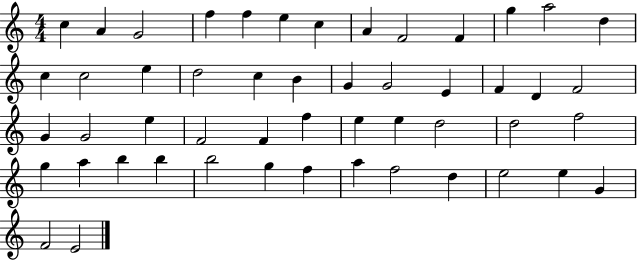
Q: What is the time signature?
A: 4/4